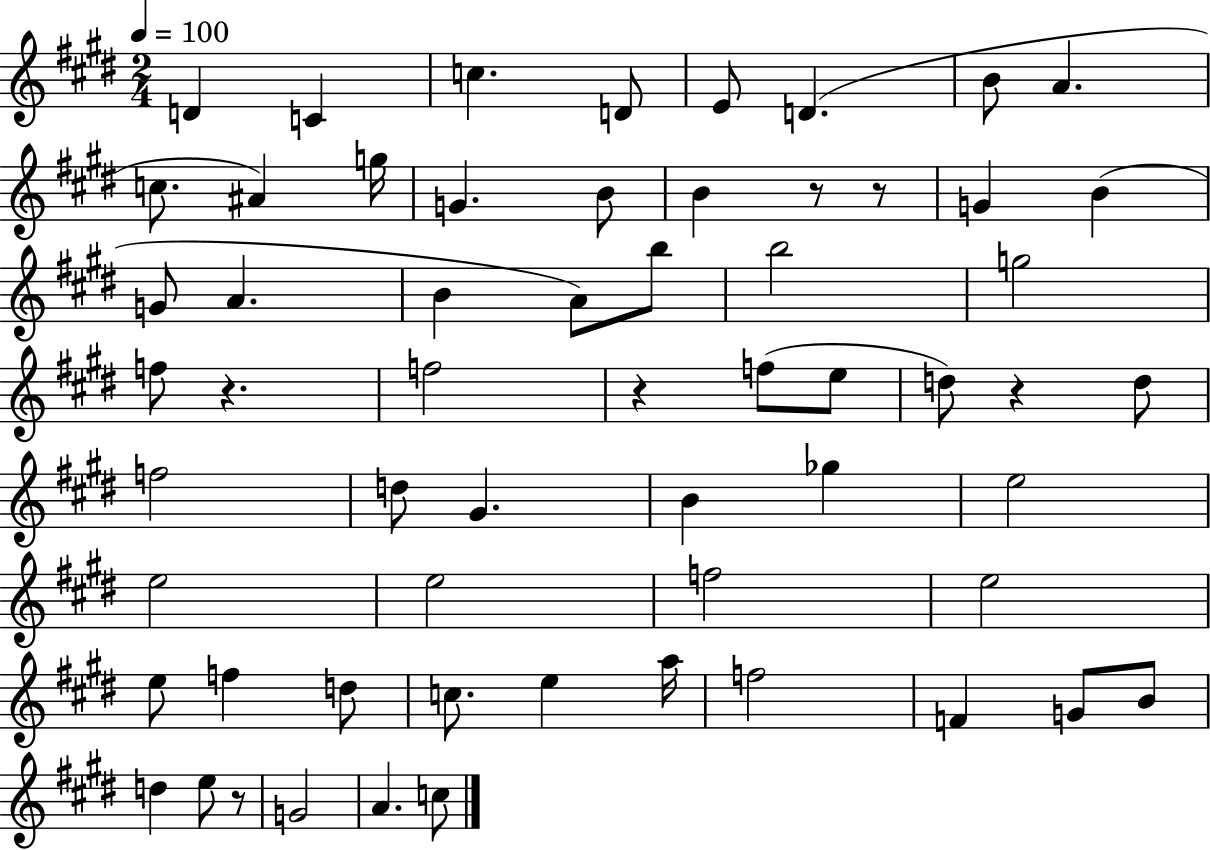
{
  \clef treble
  \numericTimeSignature
  \time 2/4
  \key e \major
  \tempo 4 = 100
  d'4 c'4 | c''4. d'8 | e'8 d'4.( | b'8 a'4. | \break c''8. ais'4) g''16 | g'4. b'8 | b'4 r8 r8 | g'4 b'4( | \break g'8 a'4. | b'4 a'8) b''8 | b''2 | g''2 | \break f''8 r4. | f''2 | r4 f''8( e''8 | d''8) r4 d''8 | \break f''2 | d''8 gis'4. | b'4 ges''4 | e''2 | \break e''2 | e''2 | f''2 | e''2 | \break e''8 f''4 d''8 | c''8. e''4 a''16 | f''2 | f'4 g'8 b'8 | \break d''4 e''8 r8 | g'2 | a'4. c''8 | \bar "|."
}